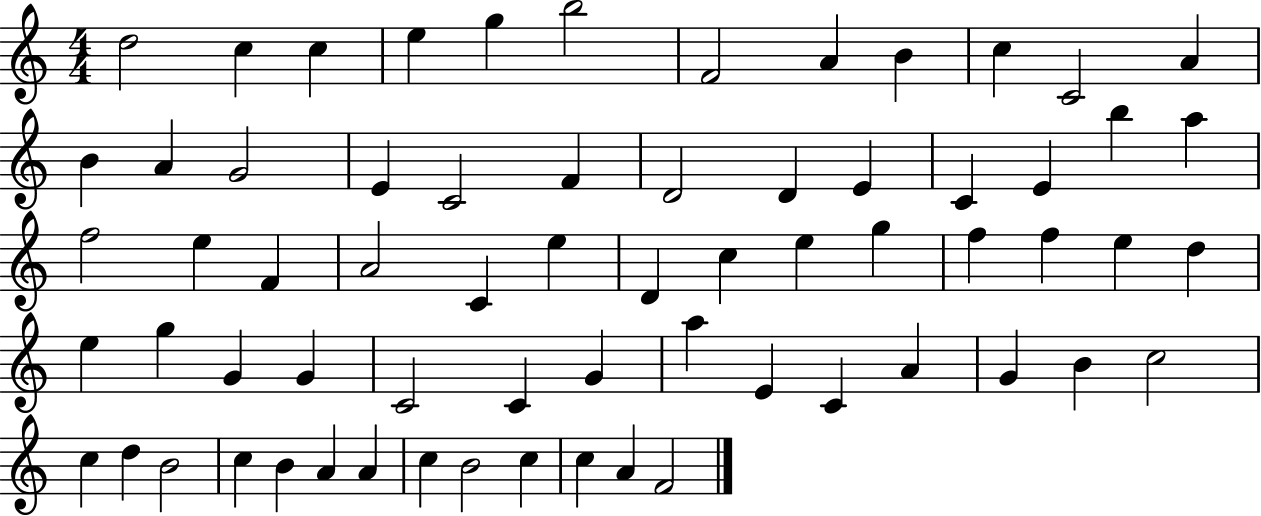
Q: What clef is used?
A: treble